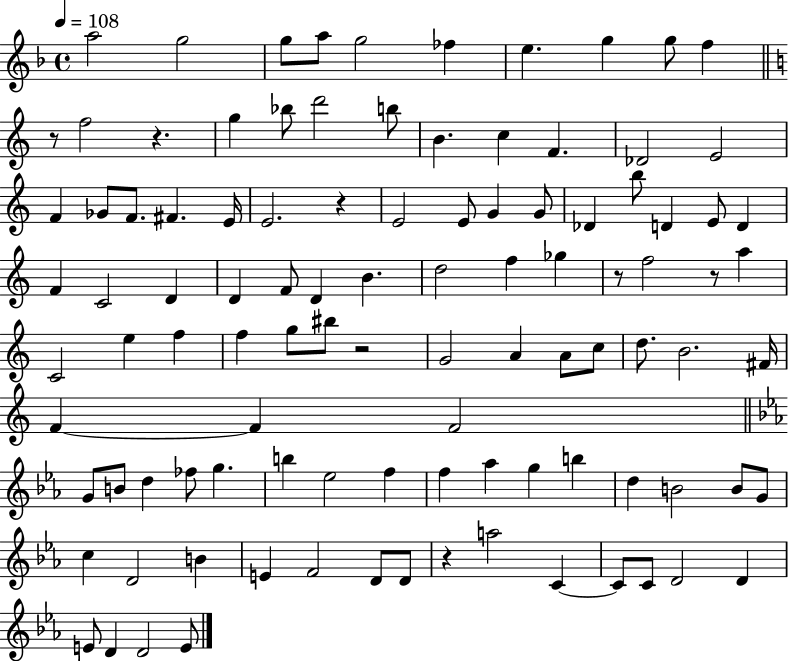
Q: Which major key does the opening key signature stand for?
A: F major